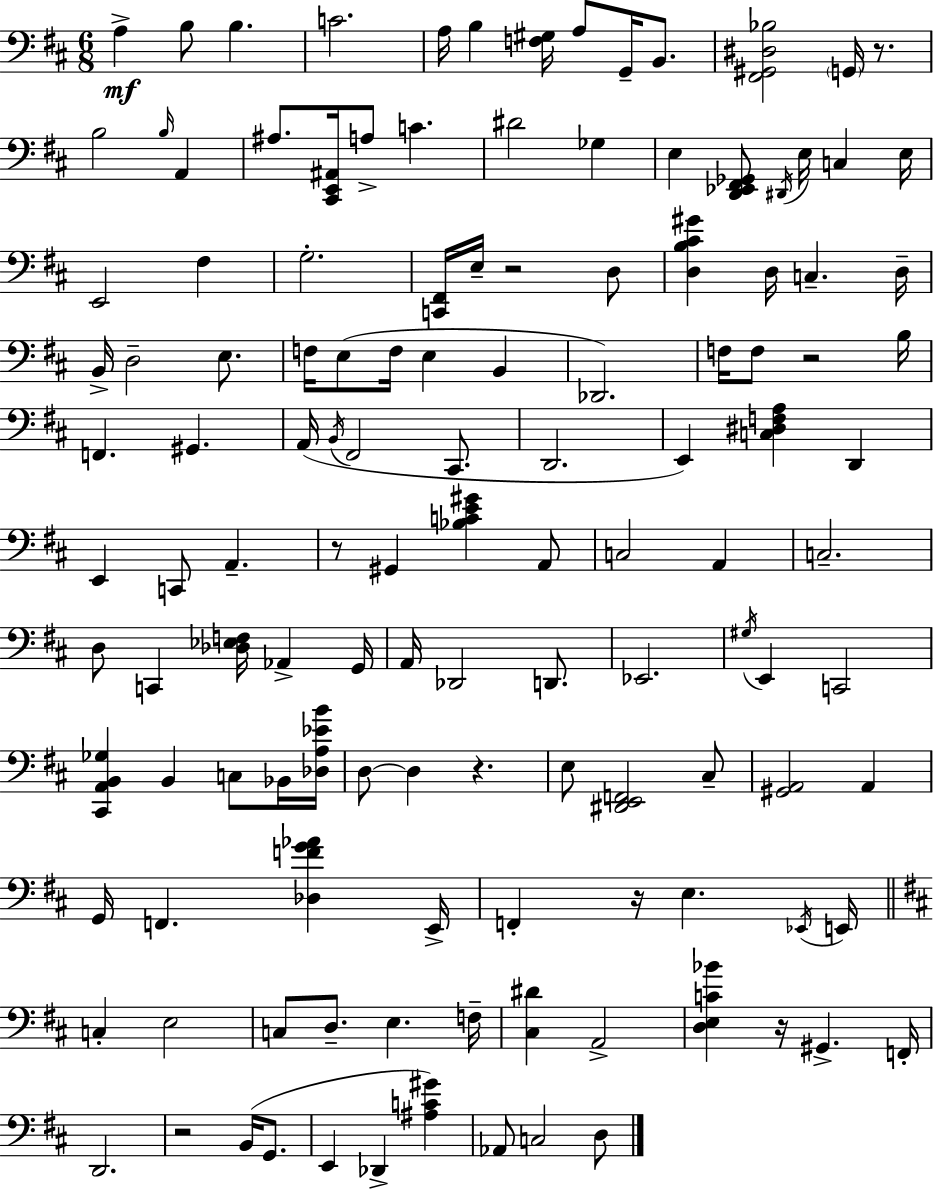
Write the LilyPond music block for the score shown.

{
  \clef bass
  \numericTimeSignature
  \time 6/8
  \key d \major
  a4->\mf b8 b4. | c'2. | a16 b4 <f gis>16 a8 g,16-- b,8. | <fis, gis, dis bes>2 \parenthesize g,16 r8. | \break b2 \grace { b16 } a,4 | ais8. <cis, e, ais,>16 a8-> c'4. | dis'2 ges4 | e4 <d, ees, fis, ges,>8 \acciaccatura { dis,16 } e16 c4 e16 | \break e,2 fis4 | g2.-. | <c, fis,>16 e16-- r2 d8 | <d b cis' gis'>4 d16 c4.-- d16-- | \break b,16-> d2-- e8. | f16 e8( f16 e4 b,4 | des,2.) | f16 f8 r2 b16 | \break f,4. gis,4. | a,16( \acciaccatura { b,16 } fis,2 cis,8. | d,2. | e,4) <c dis f a>4 d,4 | \break e,4 c,8 a,4.-- | r8 gis,4 <bes c' e' gis'>4 a,8 | c2 a,4 | c2.-- | \break d8 c,4 <des ees f>16 aes,4-> g,16 | a,16 des,2 d,8. | ees,2. | \acciaccatura { gis16 } e,4 c,2 | \break <cis, a, b, ges>4 b,4 c8 bes,16 <des a ees' b'>16 | d8~ d4 r4. | e8 <dis, e, f,>2 cis8-- | <gis, a,>2 a,4 | \break g,16 f,4. <des f' g' aes'>4 e,16-> | f,4-. r16 e4. \acciaccatura { ees,16 } e,16 | \bar "||" \break \key b \minor c4-. e2 | c8 d8.-- e4. f16-- | <cis dis'>4 a,2-> | <d e c' bes'>4 r16 gis,4.-> f,16-. | \break d,2. | r2 b,16( g,8. | e,4 des,4-> <ais c' gis'>4) | aes,8 c2 d8 | \break \bar "|."
}